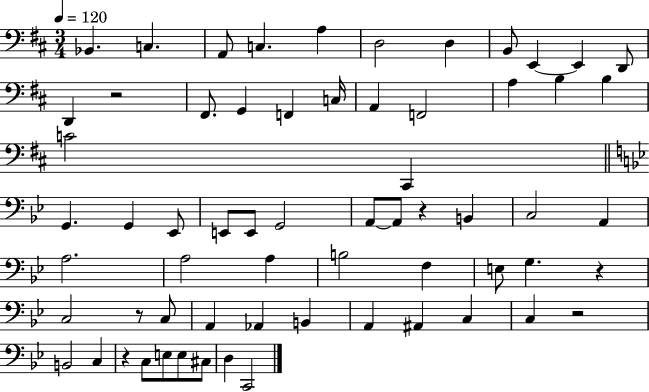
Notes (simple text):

Bb2/q. C3/q. A2/e C3/q. A3/q D3/h D3/q B2/e E2/q E2/q D2/e D2/q R/h F#2/e. G2/q F2/q C3/s A2/q F2/h A3/q B3/q B3/q C4/h C#2/q G2/q. G2/q Eb2/e E2/e E2/e G2/h A2/e A2/e R/q B2/q C3/h A2/q A3/h. A3/h A3/q B3/h F3/q E3/e G3/q. R/q C3/h R/e C3/e A2/q Ab2/q B2/q A2/q A#2/q C3/q C3/q R/h B2/h C3/q R/q C3/e E3/e E3/e C#3/e D3/q C2/h